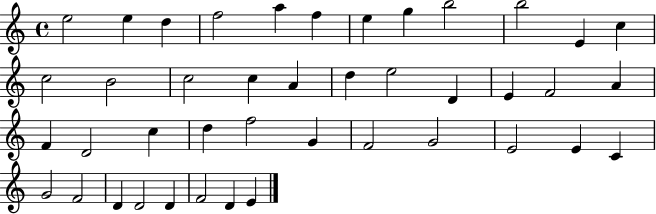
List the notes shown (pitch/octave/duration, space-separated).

E5/h E5/q D5/q F5/h A5/q F5/q E5/q G5/q B5/h B5/h E4/q C5/q C5/h B4/h C5/h C5/q A4/q D5/q E5/h D4/q E4/q F4/h A4/q F4/q D4/h C5/q D5/q F5/h G4/q F4/h G4/h E4/h E4/q C4/q G4/h F4/h D4/q D4/h D4/q F4/h D4/q E4/q